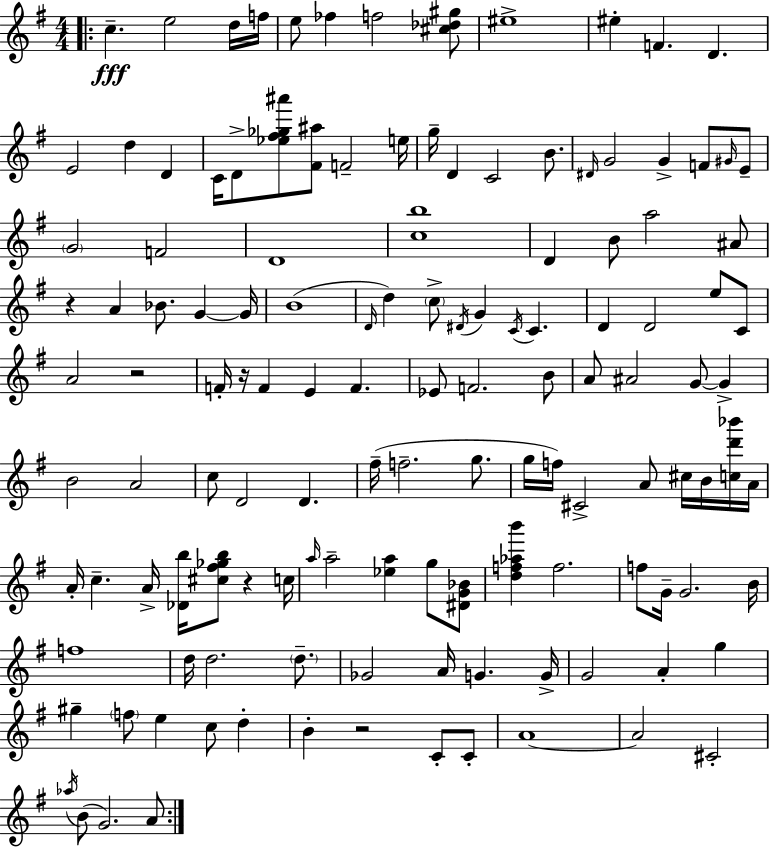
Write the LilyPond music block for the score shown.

{
  \clef treble
  \numericTimeSignature
  \time 4/4
  \key g \major
  \repeat volta 2 { \bar ".|:" c''4.--\fff e''2 d''16 f''16 | e''8 fes''4 f''2 <cis'' des'' gis''>8 | eis''1-> | eis''4-. f'4. d'4. | \break e'2 d''4 d'4 | c'16 d'8-> <ees'' fis'' ges'' ais'''>8 <fis' ais''>8 f'2-- e''16 | g''16-- d'4 c'2 b'8. | \grace { dis'16 } g'2 g'4-> f'8 \grace { gis'16 } e'8-- | \break \parenthesize g'2 f'2 | d'1 | <c'' b''>1 | d'4 b'8 a''2 ais'8 | \break r4 a'4 bes'8. g'4~ g'16 | b'1( | \grace { d'16 } d''4) \parenthesize c''8-> \acciaccatura { dis'16 } g'4 \acciaccatura { c'16 } c'4. | d'4 d'2 e''8 c'8 | \break a'2 r2 | f'16-. r16 f'4 e'4 f'4. | ees'8 f'2. b'8 | a'8 ais'2 g'8~ g'4-> | \break b'2 a'2 | c''8 d'2 d'4. | fis''16--( f''2.-- g''8. | g''16 f''16) cis'2-> a'8 cis''16 b'16 <c'' d''' bes'''>16 a'16 | \break a'16-. c''4.-- a'16-> <des' b''>16 <cis'' fis'' ges'' b''>8 r4 c''16 | \grace { a''16 } a''2-- <ees'' a''>4 g''8 <dis' g' bes'>8 | <d'' f'' aes'' b'''>4 f''2. | f''8 g'16-- g'2. b'16 | \break f''1 | d''16 d''2. \parenthesize d''8.-- | ges'2 a'16 g'4. g'16-> | g'2 a'4-. g''4 | \break gis''4-- \parenthesize f''8 e''4 c''8 d''4-. | b'4-. r2 c'8-. c'8-. | a'1~ | a'2 cis'2-. | \break \acciaccatura { aes''16 }( b'8 g'2.) a'8 | }
}